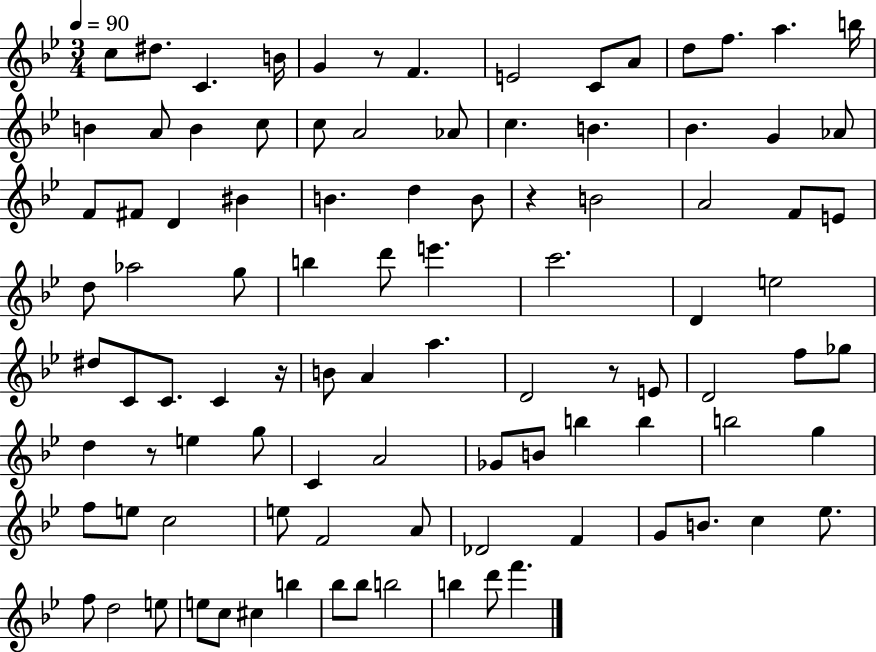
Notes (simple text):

C5/e D#5/e. C4/q. B4/s G4/q R/e F4/q. E4/h C4/e A4/e D5/e F5/e. A5/q. B5/s B4/q A4/e B4/q C5/e C5/e A4/h Ab4/e C5/q. B4/q. Bb4/q. G4/q Ab4/e F4/e F#4/e D4/q B#4/q B4/q. D5/q B4/e R/q B4/h A4/h F4/e E4/e D5/e Ab5/h G5/e B5/q D6/e E6/q. C6/h. D4/q E5/h D#5/e C4/e C4/e. C4/q R/s B4/e A4/q A5/q. D4/h R/e E4/e D4/h F5/e Gb5/e D5/q R/e E5/q G5/e C4/q A4/h Gb4/e B4/e B5/q B5/q B5/h G5/q F5/e E5/e C5/h E5/e F4/h A4/e Db4/h F4/q G4/e B4/e. C5/q Eb5/e. F5/e D5/h E5/e E5/e C5/e C#5/q B5/q Bb5/e Bb5/e B5/h B5/q D6/e F6/q.